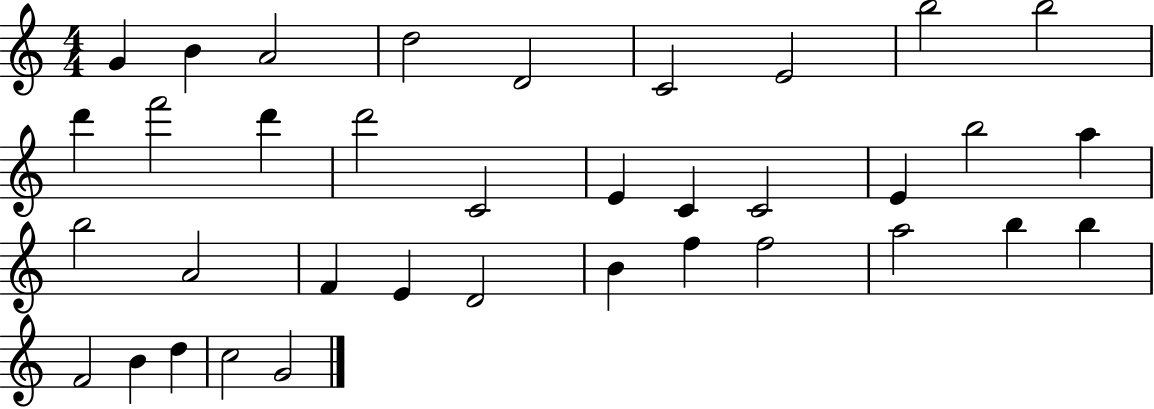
{
  \clef treble
  \numericTimeSignature
  \time 4/4
  \key c \major
  g'4 b'4 a'2 | d''2 d'2 | c'2 e'2 | b''2 b''2 | \break d'''4 f'''2 d'''4 | d'''2 c'2 | e'4 c'4 c'2 | e'4 b''2 a''4 | \break b''2 a'2 | f'4 e'4 d'2 | b'4 f''4 f''2 | a''2 b''4 b''4 | \break f'2 b'4 d''4 | c''2 g'2 | \bar "|."
}